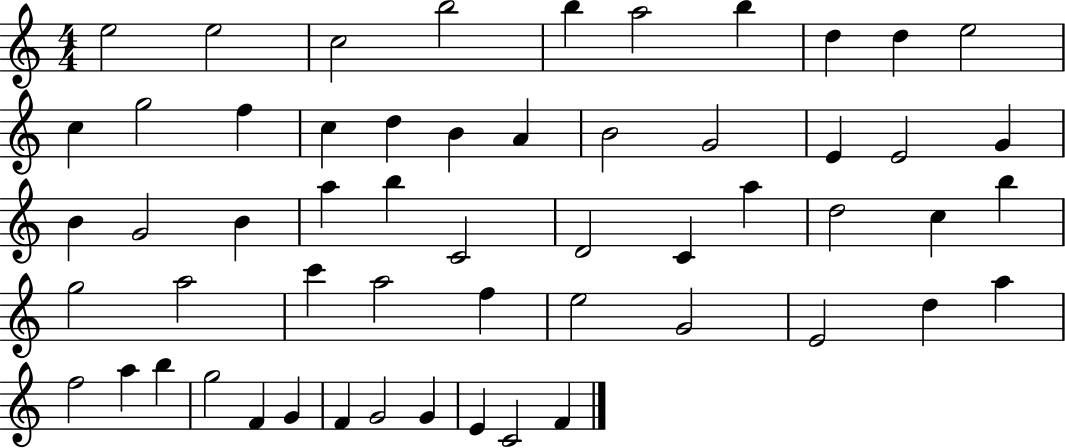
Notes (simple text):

E5/h E5/h C5/h B5/h B5/q A5/h B5/q D5/q D5/q E5/h C5/q G5/h F5/q C5/q D5/q B4/q A4/q B4/h G4/h E4/q E4/h G4/q B4/q G4/h B4/q A5/q B5/q C4/h D4/h C4/q A5/q D5/h C5/q B5/q G5/h A5/h C6/q A5/h F5/q E5/h G4/h E4/h D5/q A5/q F5/h A5/q B5/q G5/h F4/q G4/q F4/q G4/h G4/q E4/q C4/h F4/q